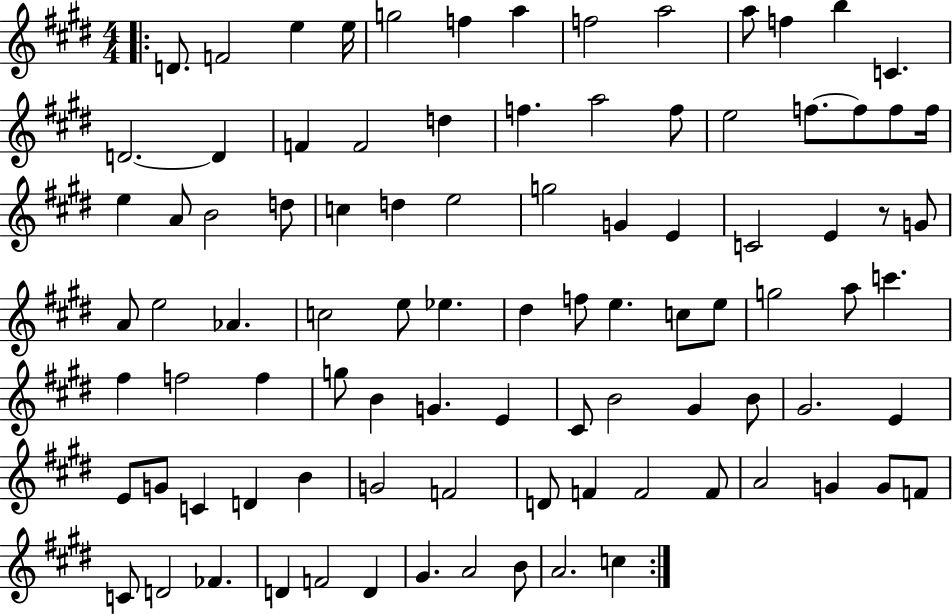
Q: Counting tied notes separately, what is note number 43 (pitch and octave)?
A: C5